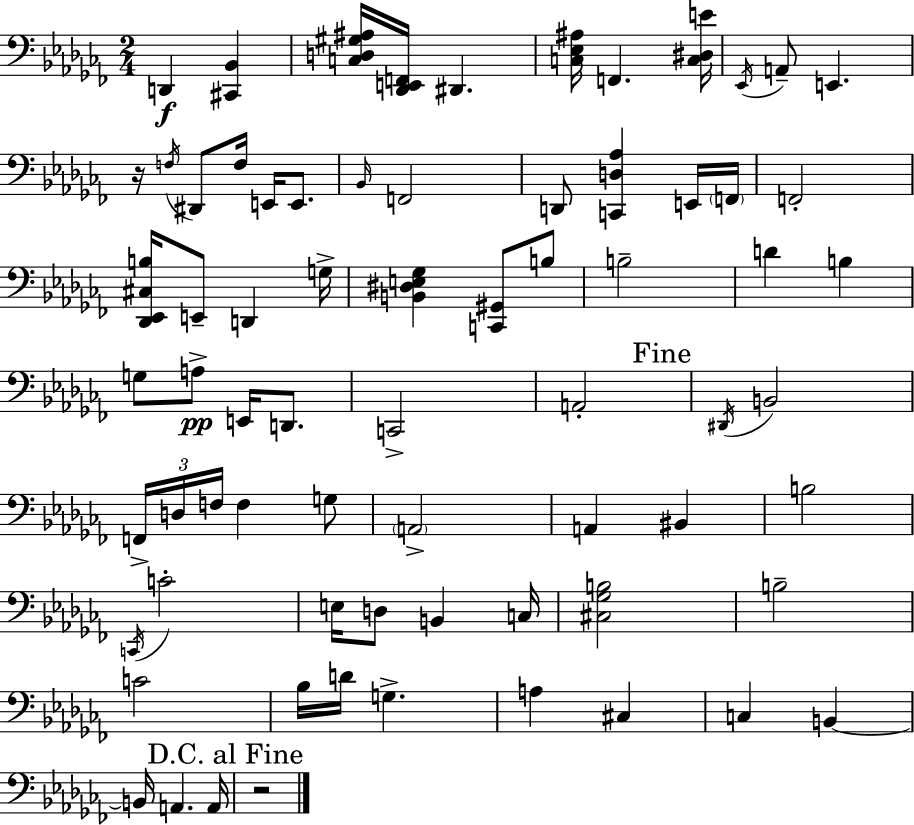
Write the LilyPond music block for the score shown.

{
  \clef bass
  \numericTimeSignature
  \time 2/4
  \key aes \minor
  d,4\f <cis, bes,>4 | <c d gis ais>16 <des, e, f,>16 dis,4. | <c ees ais>16 f,4. <c dis e'>16 | \acciaccatura { ees,16 } a,8-- e,4. | \break r16 \acciaccatura { f16 } dis,8 f16 e,16 e,8. | \grace { bes,16 } f,2 | d,8 <c, d aes>4 e,16 \parenthesize f,16 | f,2-. | \break <des, ees, cis b>16 e,8-- d,4 g16-> | <b, dis e ges>4 <c, gis,>8 b8 | b2-- | d'4 b4 | \break g8 a8->\pp e,16 d,8. | c,2-> | a,2-. | \once \override Score.RehearsalMark.break-visibility = #begin-of-line-invisible \once \override Score.RehearsalMark.self-alignment-X = #RIGHT \mark "Fine" \acciaccatura { dis,16 } b,2 | \break \tuplet 3/2 { f,16-> d16 f16 } f4 g8 | \parenthesize a,2-> | a,4 bis,4 | b2 | \break \acciaccatura { c,16 } c'2-. | e16 d8 b,4 c16 | <cis ges b>2 | b2-- | \break c'2 | bes16 d'16 g4.-> | a4 cis4 | c4 b,4~ | \break b,16 a,4. a,16 | r2 | \once \override Score.RehearsalMark.break-visibility = #begin-of-line-invisible \once \override Score.RehearsalMark.self-alignment-X = #RIGHT \mark "D.C. al Fine" \bar "|."
}